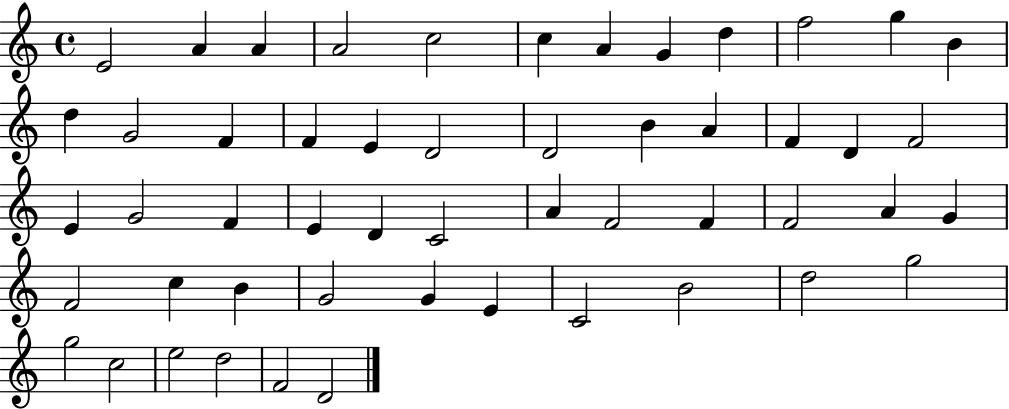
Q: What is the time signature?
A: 4/4